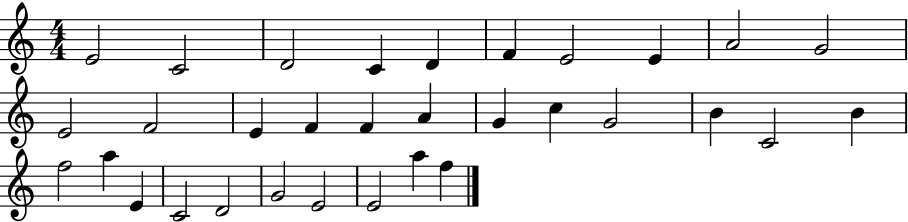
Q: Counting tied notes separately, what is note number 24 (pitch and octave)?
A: A5